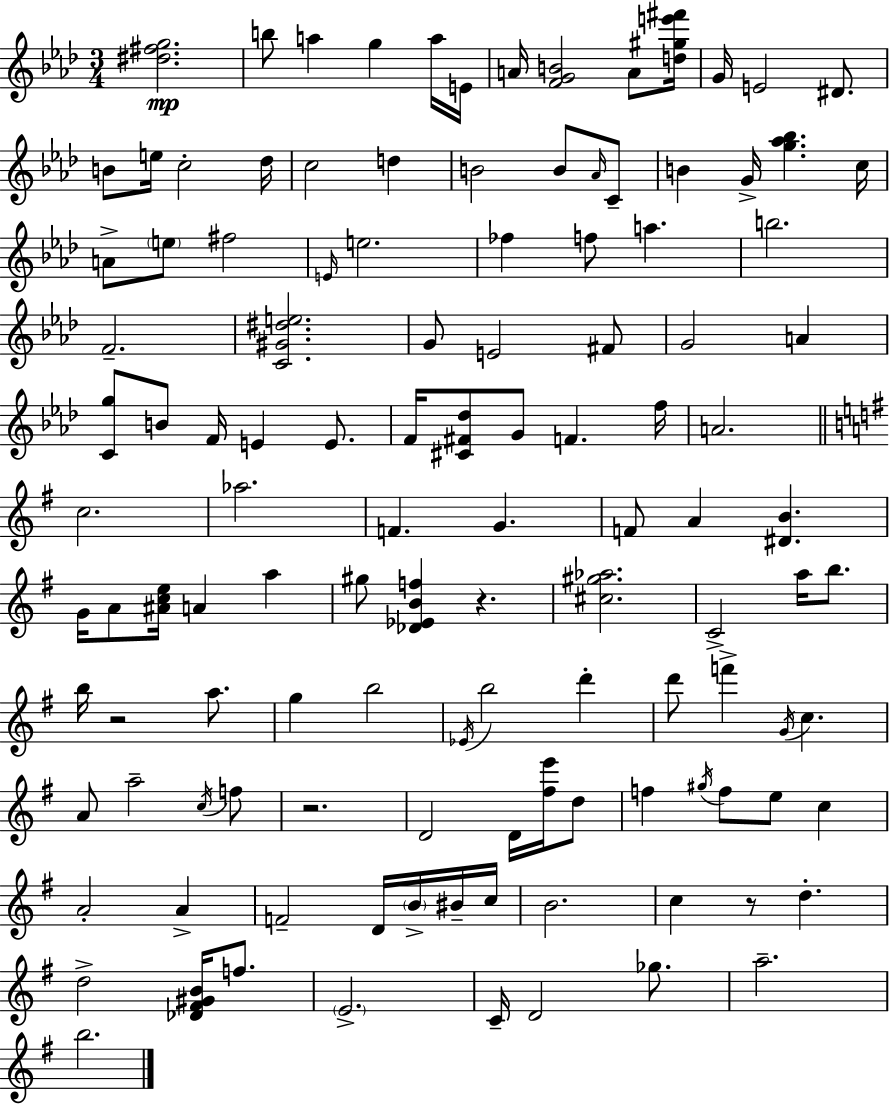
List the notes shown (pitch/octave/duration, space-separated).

[D#5,F#5,G5]/h. B5/e A5/q G5/q A5/s E4/s A4/s [F4,G4,B4]/h A4/e [D5,G#5,E6,F#6]/s G4/s E4/h D#4/e. B4/e E5/s C5/h Db5/s C5/h D5/q B4/h B4/e {Ab4/s} C4/e B4/q G4/s [G5,Ab5,Bb5]/q. C5/s A4/e E5/e F#5/h {E4/s} E5/h. Fb5/q F5/e A5/q. B5/h. F4/h. [C4,G#4,D#5,E5]/h. G4/e E4/h F#4/e G4/h A4/q [C4,G5]/e B4/e F4/s E4/q E4/e. F4/s [C#4,F#4,Db5]/e G4/e F4/q. F5/s A4/h. C5/h. Ab5/h. F4/q. G4/q. F4/e A4/q [D#4,B4]/q. G4/s A4/e [A#4,C5,E5]/s A4/q A5/q G#5/e [Db4,Eb4,B4,F5]/q R/q. [C#5,G#5,Ab5]/h. C4/h A5/s B5/e. B5/s R/h A5/e. G5/q B5/h {Eb4/s} B5/h D6/q D6/e F6/q {G4/s} C5/q. A4/e A5/h {C5/s} F5/e R/h. D4/h D4/s [F#5,E6]/s D5/e F5/q {G#5/s} F5/e E5/e C5/q A4/h A4/q F4/h D4/s B4/s B#4/s C5/s B4/h. C5/q R/e D5/q. D5/h [Db4,F#4,G#4,B4]/s F5/e. E4/h. C4/s D4/h Gb5/e. A5/h. B5/h.